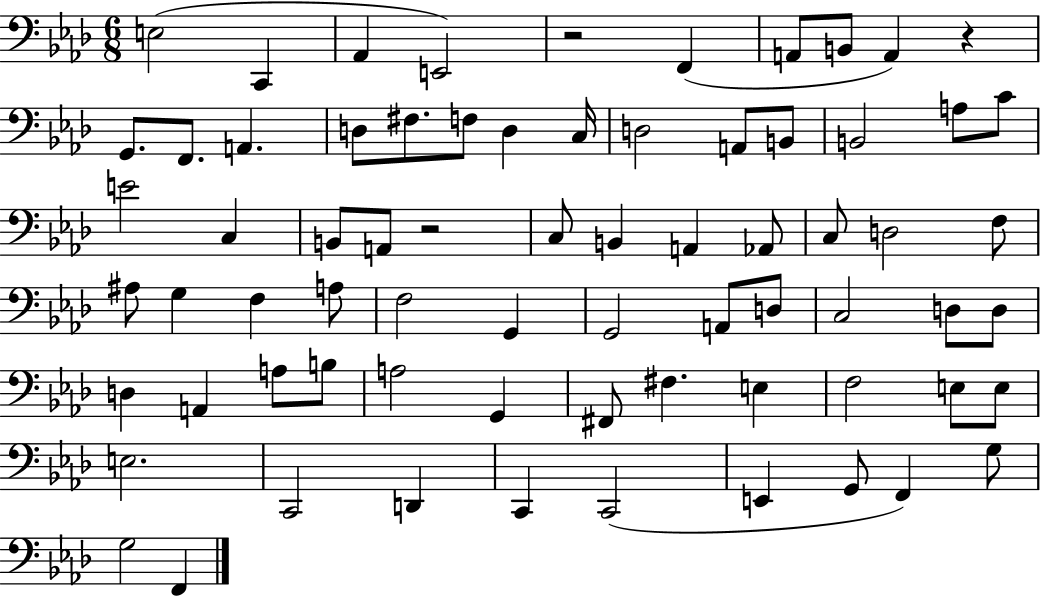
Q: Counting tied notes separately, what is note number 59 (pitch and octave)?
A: C2